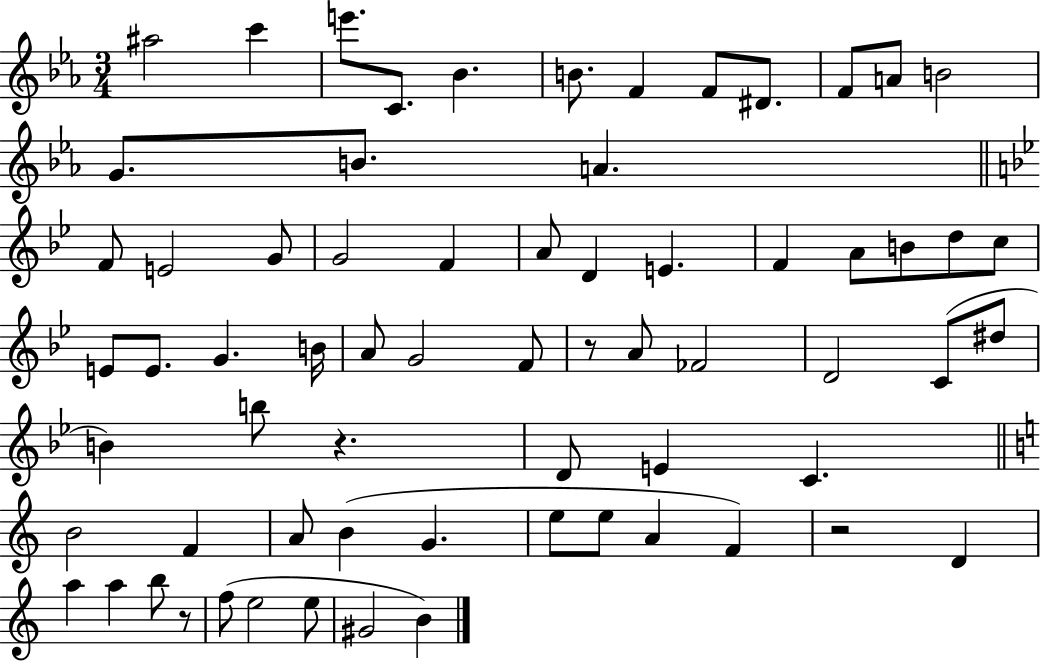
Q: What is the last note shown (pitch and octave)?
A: B4